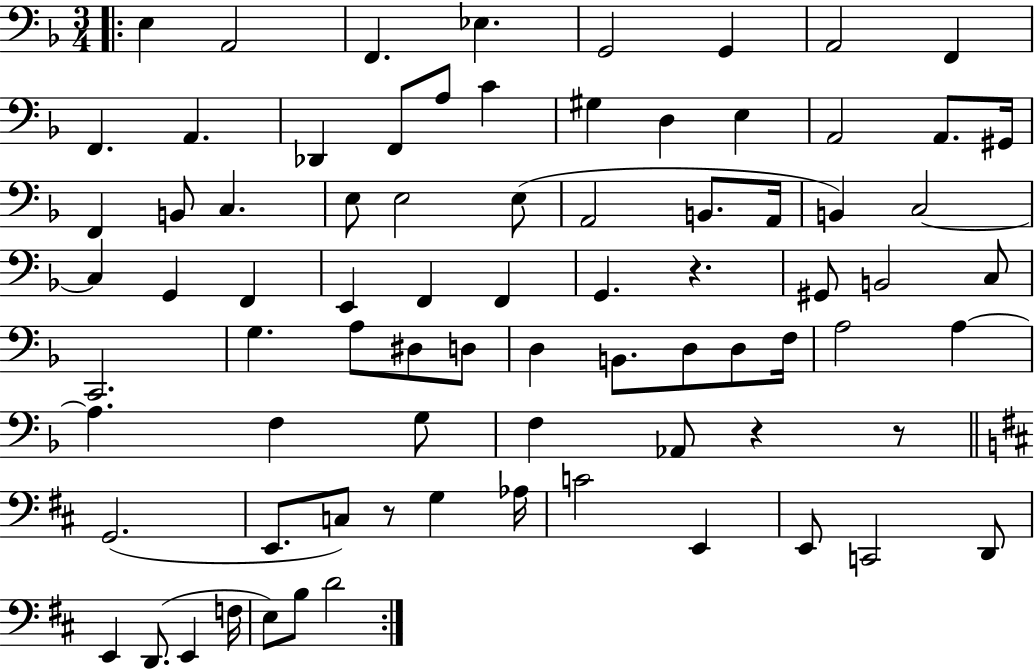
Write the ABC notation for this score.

X:1
T:
M:3/4
L:1/8
K:F clef=bass
|: E,2 A,,4 | F,,3 _E,3 | G,,4 G,,2 | A,,4 F,,2 |
F,,3 A,,3 | _D,,2 F,, A, C2 | ^G,2 D,2 E,2 | A,,4 A,,3/2 ^G,,/2 |
F,,2 =B,, C,3 | E, E,4 (E, | A,,4 =B,,3/2 A,,/2 | =B,,2) C,4- |
C,2 G,,2 F,,2 | E,,2 F,,2 F,,2 | G,,3 z3 | ^G,, =B,,4 C, |
C,,6 | G,3 A, ^D, =D, | D,2 =B,,3/2 D, D, F,/2 | A,4 A,2- |
A,3 F,2 G, | F,2 _A,, z2 z ||
K:Bm clef=bass
(G,,6 | E,,3/2 =C,) z G,2 _A,/2 | =C4 E,,2 | E,, =C,,4 D,, |
E,,2 (D,,3/2 E,,2 =F,/2 | E,) B, D4 :|